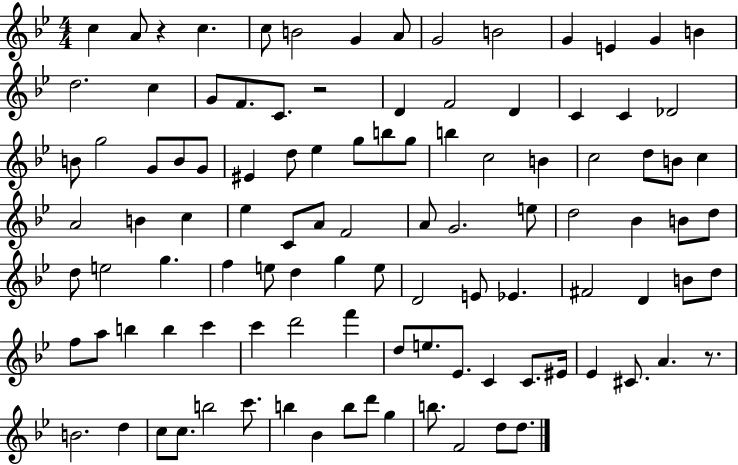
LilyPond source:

{
  \clef treble
  \numericTimeSignature
  \time 4/4
  \key bes \major
  c''4 a'8 r4 c''4. | c''8 b'2 g'4 a'8 | g'2 b'2 | g'4 e'4 g'4 b'4 | \break d''2. c''4 | g'8 f'8. c'8. r2 | d'4 f'2 d'4 | c'4 c'4 des'2 | \break b'8 g''2 g'8 b'8 g'8 | eis'4 d''8 ees''4 g''8 b''8 g''8 | b''4 c''2 b'4 | c''2 d''8 b'8 c''4 | \break a'2 b'4 c''4 | ees''4 c'8 a'8 f'2 | a'8 g'2. e''8 | d''2 bes'4 b'8 d''8 | \break d''8 e''2 g''4. | f''4 e''8 d''4 g''4 e''8 | d'2 e'8 ees'4. | fis'2 d'4 b'8 d''8 | \break f''8 a''8 b''4 b''4 c'''4 | c'''4 d'''2 f'''4 | d''8 e''8. ees'8. c'4 c'8. eis'16 | ees'4 cis'8. a'4. r8. | \break b'2. d''4 | c''8 c''8. b''2 c'''8. | b''4 bes'4 b''8 d'''8 g''4 | b''8. f'2 d''8 d''8. | \break \bar "|."
}